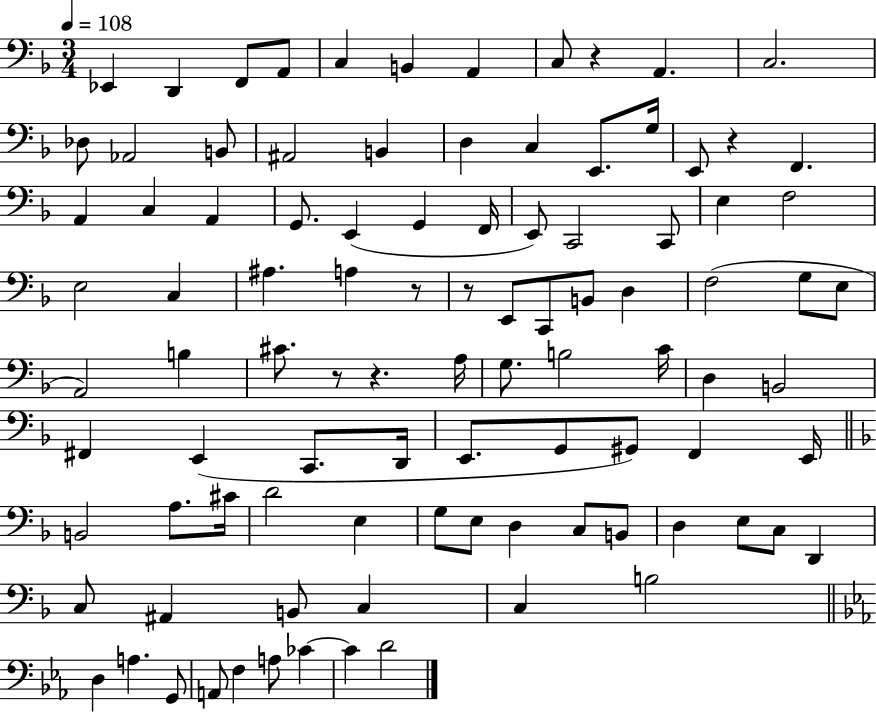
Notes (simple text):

Eb2/q D2/q F2/e A2/e C3/q B2/q A2/q C3/e R/q A2/q. C3/h. Db3/e Ab2/h B2/e A#2/h B2/q D3/q C3/q E2/e. G3/s E2/e R/q F2/q. A2/q C3/q A2/q G2/e. E2/q G2/q F2/s E2/e C2/h C2/e E3/q F3/h E3/h C3/q A#3/q. A3/q R/e R/e E2/e C2/e B2/e D3/q F3/h G3/e E3/e A2/h B3/q C#4/e. R/e R/q. A3/s G3/e. B3/h C4/s D3/q B2/h F#2/q E2/q C2/e. D2/s E2/e. G2/e G#2/e F2/q E2/s B2/h A3/e. C#4/s D4/h E3/q G3/e E3/e D3/q C3/e B2/e D3/q E3/e C3/e D2/q C3/e A#2/q B2/e C3/q C3/q B3/h D3/q A3/q. G2/e A2/e F3/q A3/e Cb4/q Cb4/q D4/h